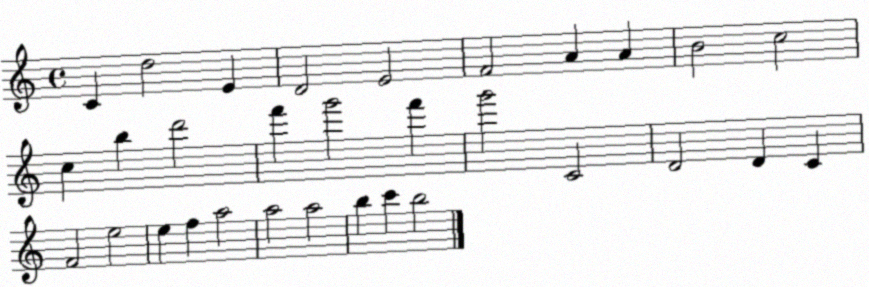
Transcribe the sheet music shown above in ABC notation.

X:1
T:
M:C
L:1/8
K:C
C2 d4 E2 | D4 E4 | F4 A2 A2 | B4 c4 |
c2 b2 d'4 | f'2 g'4 f'2 | g'4 C4 | D4 D2 C2 |
F4 e4 | e2 f2 a4 | a4 a4 | b2 c'2 b4 |]